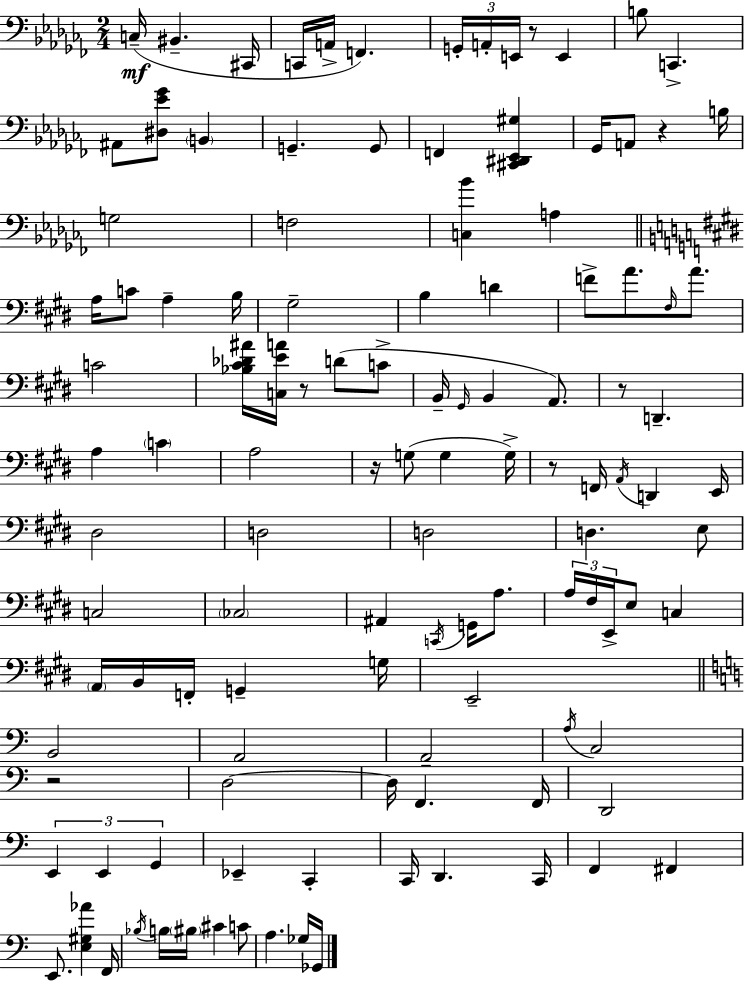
C3/s B#2/q. C#2/s C2/s A2/s F2/q. 3(G2/s A2/s E2/s) R/e E2/q B3/e C2/q. A#2/e [D#3,Eb4,Gb4]/e B2/q G2/q. G2/e F2/q [C#2,D#2,Eb2,G#3]/q Gb2/s A2/e R/q B3/s G3/h F3/h [C3,Bb4]/q A3/q A3/s C4/e A3/q B3/s G#3/h B3/q D4/q F4/e A4/e. {F#3/s} A4/e. C4/h [Bb3,C#4,Db4,A#4]/s [C3,E4,A4]/s R/e D4/e C4/e B2/s {G#2/s} B2/q A2/e. R/e D2/q. A3/q C4/q A3/h R/s G3/e G3/q G3/s R/e F2/s {A2/s} D2/q E2/s D#3/h D3/h D3/h D3/q. E3/e C3/h Cb3/h A#2/q {C2/s} G2/s A3/e. 3(A3/s F#3/s E2/s) E3/e C3/q A2/s B2/s F2/s G2/q G3/s E2/h B2/h A2/h A2/h {A3/s} C3/h R/h D3/h D3/s F2/q. F2/s D2/h 3(E2/q E2/q G2/q) Eb2/q C2/q C2/s D2/q. C2/s F2/q F#2/q E2/e. [E3,G#3,Ab4]/q F2/s {Bb3/s} B3/s B#3/s C#4/q C4/e A3/q. Gb3/s Gb2/s